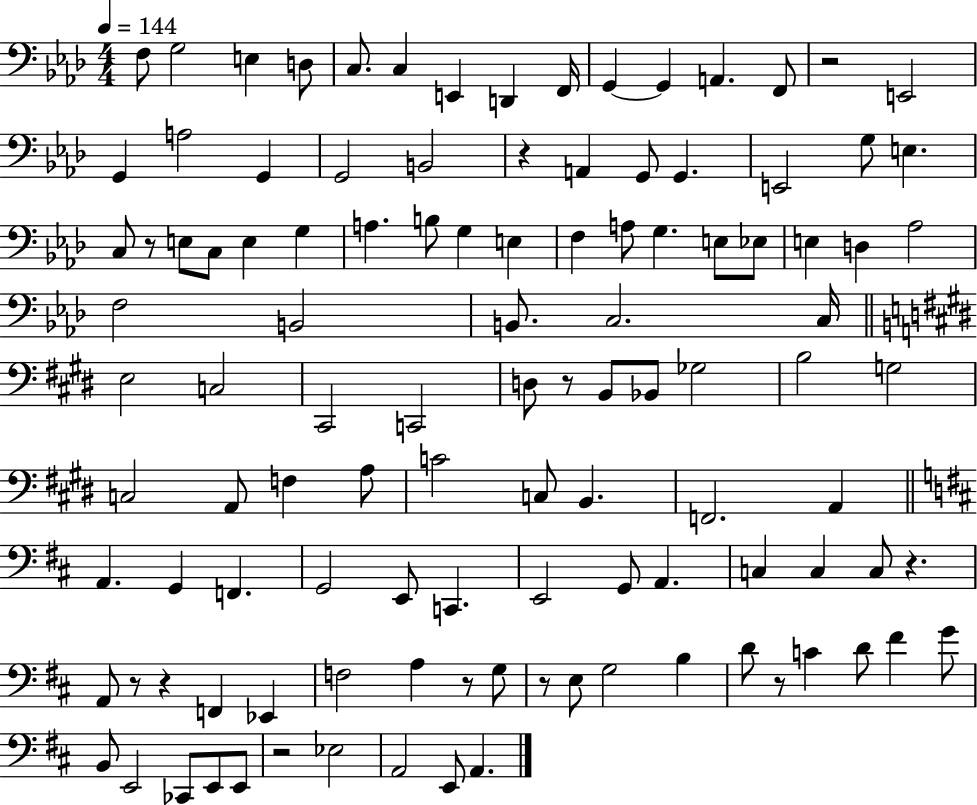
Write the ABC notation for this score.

X:1
T:
M:4/4
L:1/8
Q:1/4=144
K:Ab clef=bass
F, G,4 =E,2 =D, | C,3/2 C,2 =E,,2 =D,,2 F,,/2 | G,,2- G,,2 =A,,3 F,, | z4 =E,,4 |
G,,2 =A,4 G,,2 | G,,4 =B,,4 | z2 =A,,2 G,, G,,3 | =E,,4 G, =E,3 |
C, z =E, C, =E,2 G,2 | =A,3 =B, G,2 =E,2 | F,2 =A, G,3 =E, _E, | =E,2 =D,2 A,4 |
F,4 =B,,4 | =B,,3/2 C,6 C,/2 ||
K:E clef=bass
E,4 =C,4 | C,,4 =C,,4 | =D, z B,, _B,, _G,4 | B,4 =G,4 |
=C,4 A,, =F,2 A, | =C4 =C, B,,3 | =F,,6 A,,2 ||
K:Bm clef=bass
A,,3 G,,2 =F,,3 | G,,4 E,, =C,,3 | E,,4 G,, A,,3 | =C,2 =C,2 =C, z3 |
A,, z z2 =F,,2 _E,,2 | =F,4 A,2 z G, | z E, G,4 B,2 | D z =C2 D F2 G |
B,, E,,4 _C,, E,, E,, | z4 _E,4 | A,,4 E,, A,,3 |]